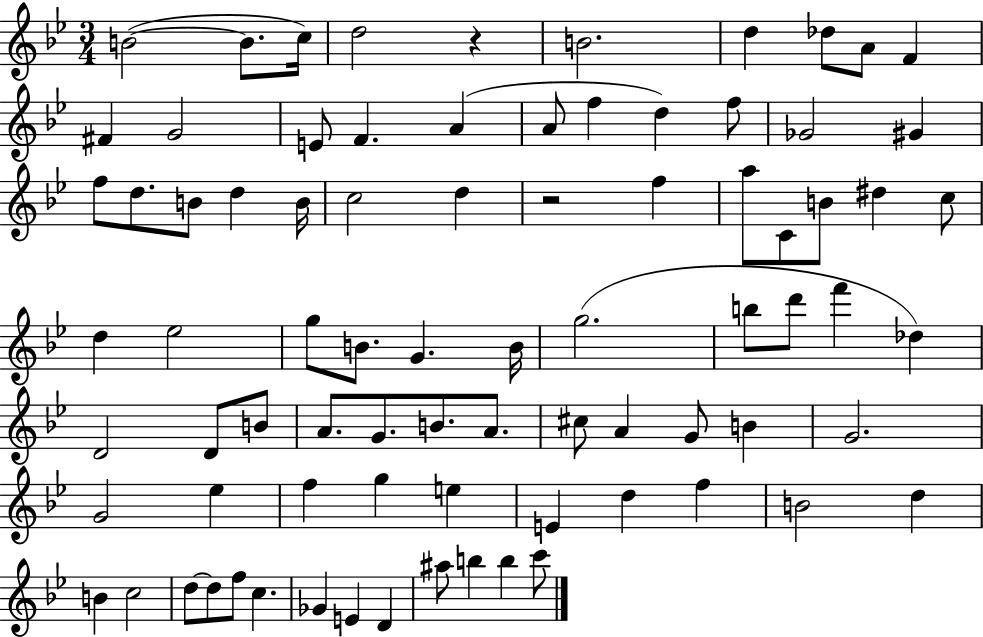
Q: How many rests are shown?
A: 2